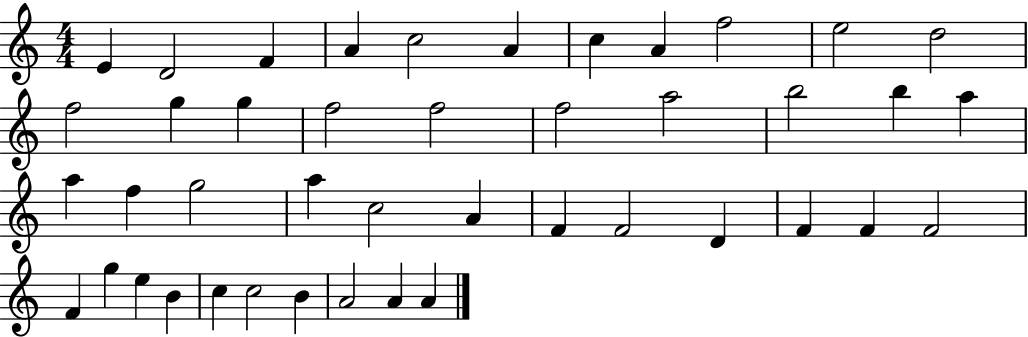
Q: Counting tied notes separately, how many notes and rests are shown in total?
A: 43